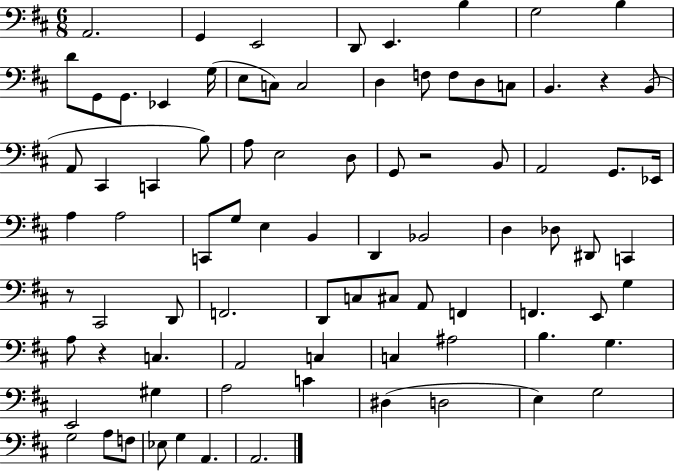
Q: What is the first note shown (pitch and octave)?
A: A2